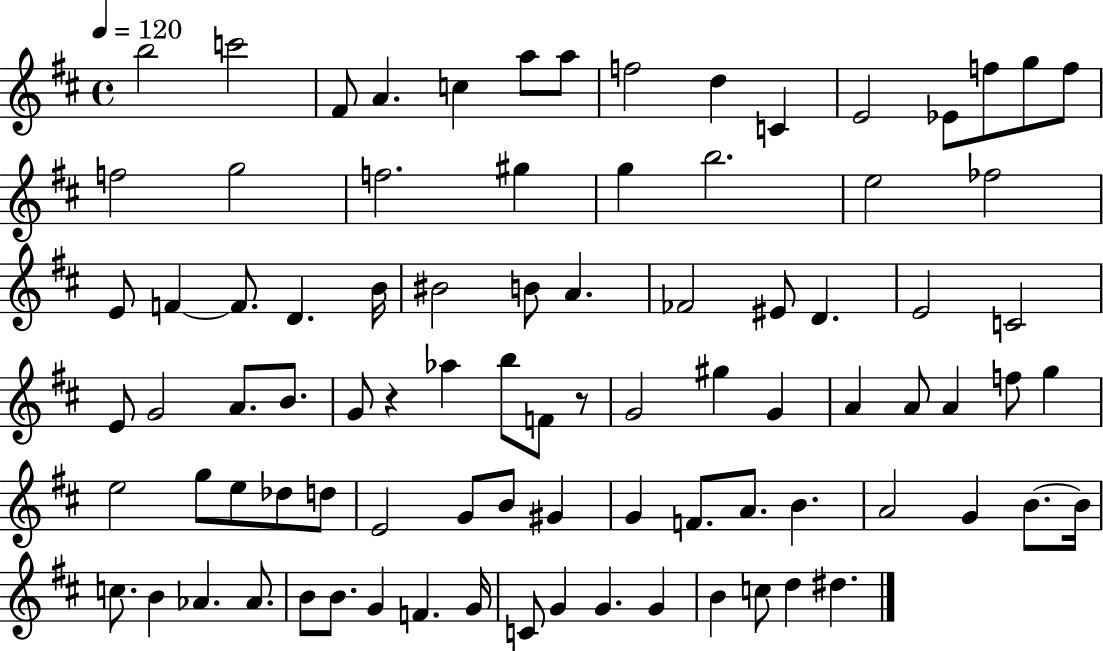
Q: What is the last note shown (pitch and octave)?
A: D#5